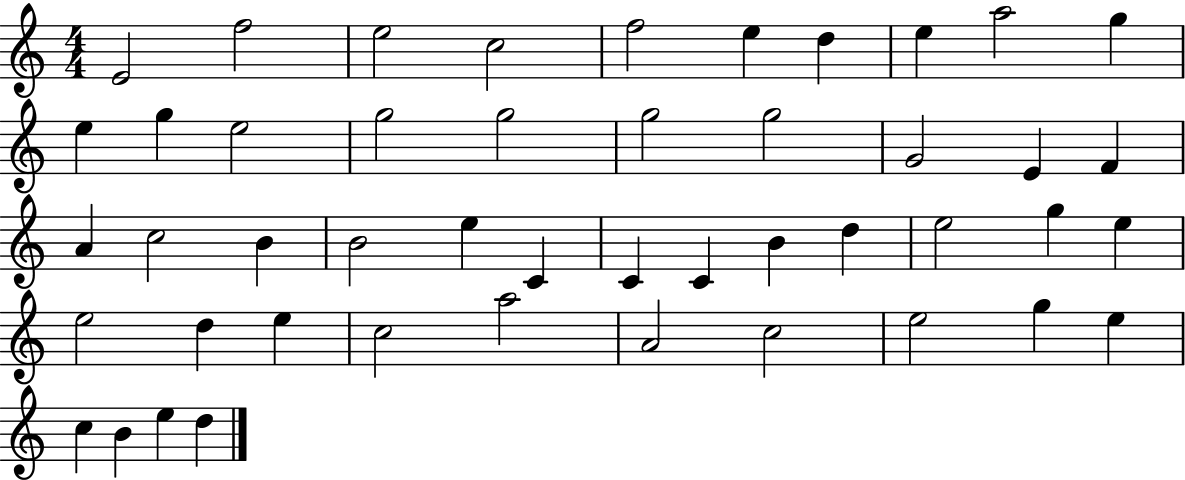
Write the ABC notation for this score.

X:1
T:
M:4/4
L:1/8
K:C
E4 f4 | e4 c4 | f4 e2 d2 | e2 a4 g2 |
e2 g2 e4 | g4 g4 | g4 g4 | G4 E2 F2 |
A2 c4 B2 | B4 e2 C2 | C2 C2 B2 d2 | e4 g2 e2 |
e4 d2 e2 | c4 a4 | A4 c4 | e4 g2 e2 |
c2 B2 e2 d2 |]